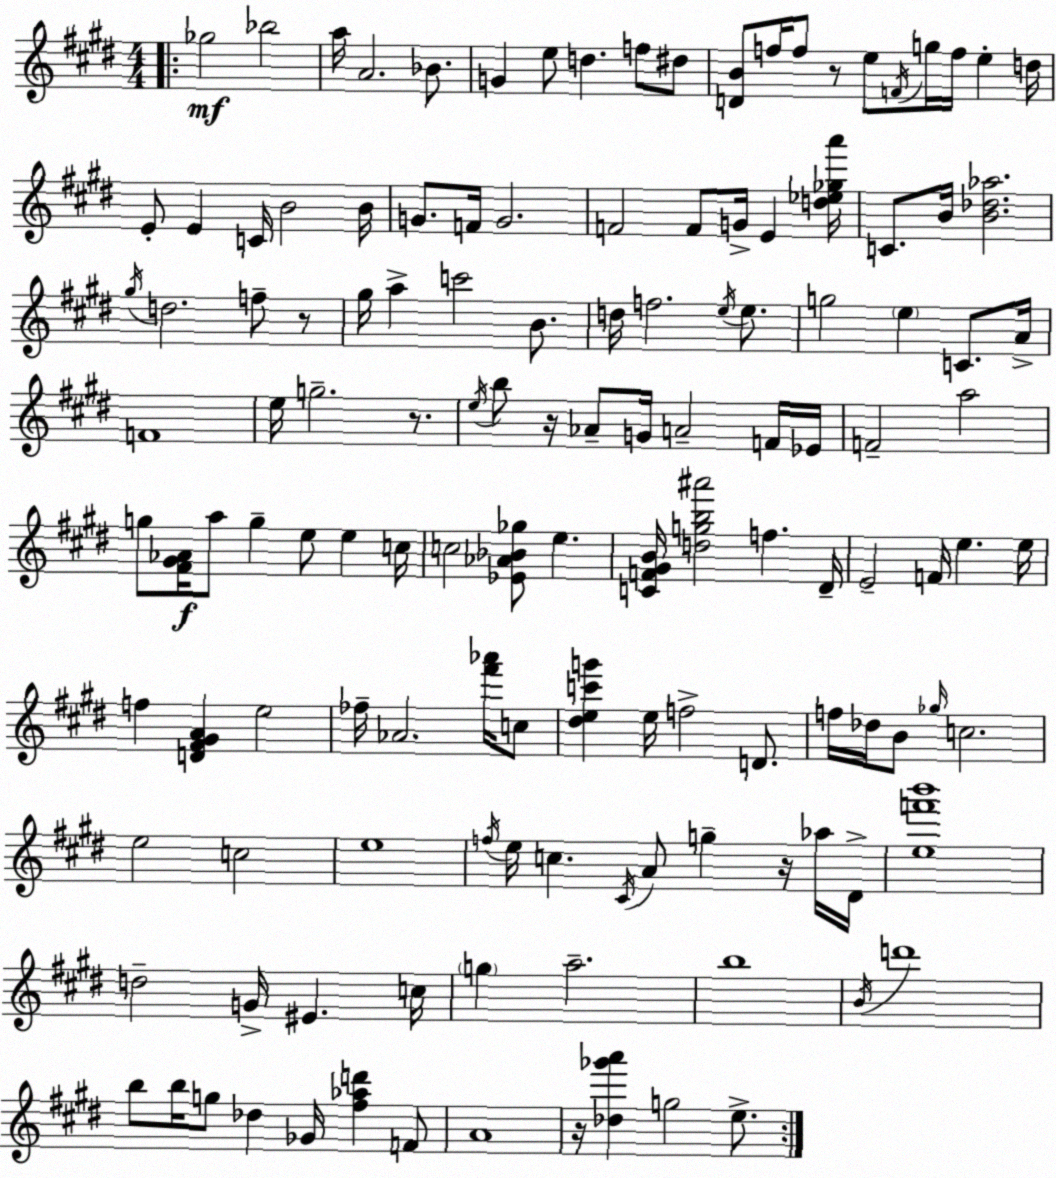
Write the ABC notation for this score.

X:1
T:
M:4/4
L:1/8
K:E
|: !mf!_g4 _b4 | a/2 A6 _B3/2 | =G2 e =d3 =f ^d | [=DB] =f/2 =f z e {/=F/2} =g/2 =f/2 .e2 =d/2 |
.E E2 =C/2 B4 B/2 | =G3/2 =F/2 =G6 | =F4 =F !accent!=G/2 E2 [=d_e_ga']/2 | =C3/2 B/2 [B_d_a]6 |
{/g/2} =d6 !tenuto!=f z | g/2 !accent!a2 =c'4 B3/2 | =d/2 =f6 {/e/2} e3/2 | =g4 e2 =C3/2 !accent!A/2 |
=F8 | e/2 !tenuto!=g6 z3/2 | {/e/2} b z/2 !tenuto!_A =G/2 !tenuto!=A4 =F/2 _E/2 | !tenuto!=F4 a4 |
=g !f![F^G_A]/2 =a !tenuto!=g2 e e2 =c/2 | =c4 [_E_A_B_g] =e3 | [=C=FGB]/2 [=d=gb^a']4 =f3 !tenuto!^D/2 | !tenuto!E4 =F/2 e3 e/2 |
=f2 [=D^FGA]2 e4 | !tenuto!_f/2 _A6 [^f'_a']/2 =c | [de=c'=g']2 e/2 !accent!=f4 =D3/2 | =f/2 _d/2 B {_g/2} =c6 |
e4 =c4 | e8 | {/=f/2} e/2 =c3 {/^C/2} A !tenuto!=g2 z/2 _a/2 !accent!D/2 | [e=f'b']8 |
!tenuto!=d4 !accent!=G/2 ^E3 =c/2 | =g2 !tenuto!a6 | b8 | {/B/2} =d'8 |
b b/2 =g _d2 _G/2 [f_a=d']2 =F | A8 | z/2 [_d_g'a']2 =g4 !accent!e3/2 :|